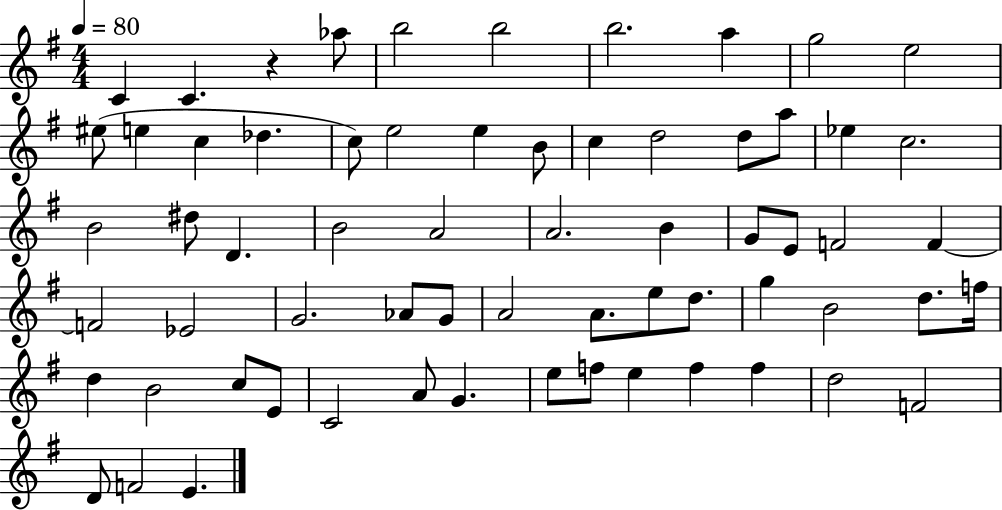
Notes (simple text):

C4/q C4/q. R/q Ab5/e B5/h B5/h B5/h. A5/q G5/h E5/h E#5/e E5/q C5/q Db5/q. C5/e E5/h E5/q B4/e C5/q D5/h D5/e A5/e Eb5/q C5/h. B4/h D#5/e D4/q. B4/h A4/h A4/h. B4/q G4/e E4/e F4/h F4/q F4/h Eb4/h G4/h. Ab4/e G4/e A4/h A4/e. E5/e D5/e. G5/q B4/h D5/e. F5/s D5/q B4/h C5/e E4/e C4/h A4/e G4/q. E5/e F5/e E5/q F5/q F5/q D5/h F4/h D4/e F4/h E4/q.